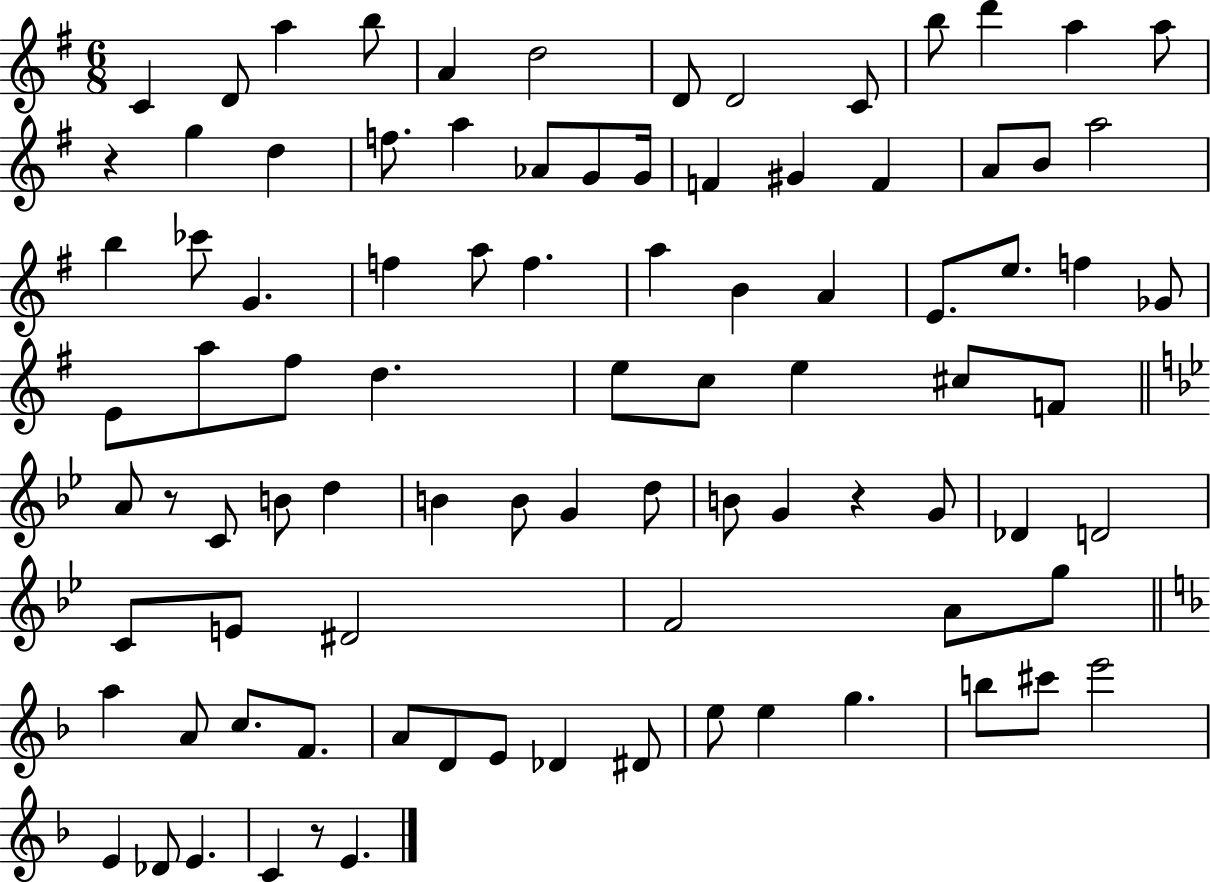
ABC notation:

X:1
T:
M:6/8
L:1/8
K:G
C2 D a2 b | A2 d4 | D D4 C | b d'2 a2 a |
z2 g2 d2 | =f3/2 a2 _A G G/2 | =F2 ^G2 =F2 | A B a4 |
b2 _c' G3 | =f2 a =f3 | a2 B2 A2 | E3/2 e3/2 =f2 _G |
E a f d3 | e c e2 ^c =F ||
K:Bb
A z C =B d2 | =B2 =B G2 d | =B G2 z2 G | _D2 =D4 |
C =E ^D4 | F4 A g ||
K:F
a2 A c3/2 F3/2 | A D E _D2 ^D | e e2 g3 | =b ^c' e'4 |
E2 _D E3 | C2 z E3 |]